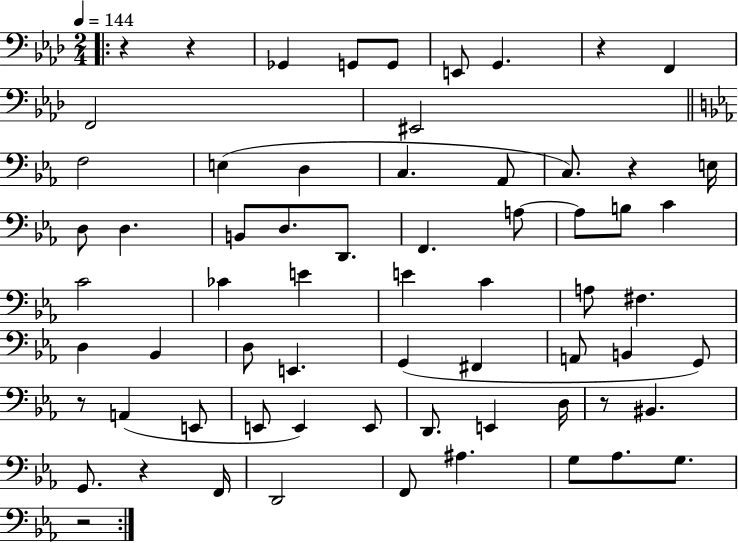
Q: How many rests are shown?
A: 8